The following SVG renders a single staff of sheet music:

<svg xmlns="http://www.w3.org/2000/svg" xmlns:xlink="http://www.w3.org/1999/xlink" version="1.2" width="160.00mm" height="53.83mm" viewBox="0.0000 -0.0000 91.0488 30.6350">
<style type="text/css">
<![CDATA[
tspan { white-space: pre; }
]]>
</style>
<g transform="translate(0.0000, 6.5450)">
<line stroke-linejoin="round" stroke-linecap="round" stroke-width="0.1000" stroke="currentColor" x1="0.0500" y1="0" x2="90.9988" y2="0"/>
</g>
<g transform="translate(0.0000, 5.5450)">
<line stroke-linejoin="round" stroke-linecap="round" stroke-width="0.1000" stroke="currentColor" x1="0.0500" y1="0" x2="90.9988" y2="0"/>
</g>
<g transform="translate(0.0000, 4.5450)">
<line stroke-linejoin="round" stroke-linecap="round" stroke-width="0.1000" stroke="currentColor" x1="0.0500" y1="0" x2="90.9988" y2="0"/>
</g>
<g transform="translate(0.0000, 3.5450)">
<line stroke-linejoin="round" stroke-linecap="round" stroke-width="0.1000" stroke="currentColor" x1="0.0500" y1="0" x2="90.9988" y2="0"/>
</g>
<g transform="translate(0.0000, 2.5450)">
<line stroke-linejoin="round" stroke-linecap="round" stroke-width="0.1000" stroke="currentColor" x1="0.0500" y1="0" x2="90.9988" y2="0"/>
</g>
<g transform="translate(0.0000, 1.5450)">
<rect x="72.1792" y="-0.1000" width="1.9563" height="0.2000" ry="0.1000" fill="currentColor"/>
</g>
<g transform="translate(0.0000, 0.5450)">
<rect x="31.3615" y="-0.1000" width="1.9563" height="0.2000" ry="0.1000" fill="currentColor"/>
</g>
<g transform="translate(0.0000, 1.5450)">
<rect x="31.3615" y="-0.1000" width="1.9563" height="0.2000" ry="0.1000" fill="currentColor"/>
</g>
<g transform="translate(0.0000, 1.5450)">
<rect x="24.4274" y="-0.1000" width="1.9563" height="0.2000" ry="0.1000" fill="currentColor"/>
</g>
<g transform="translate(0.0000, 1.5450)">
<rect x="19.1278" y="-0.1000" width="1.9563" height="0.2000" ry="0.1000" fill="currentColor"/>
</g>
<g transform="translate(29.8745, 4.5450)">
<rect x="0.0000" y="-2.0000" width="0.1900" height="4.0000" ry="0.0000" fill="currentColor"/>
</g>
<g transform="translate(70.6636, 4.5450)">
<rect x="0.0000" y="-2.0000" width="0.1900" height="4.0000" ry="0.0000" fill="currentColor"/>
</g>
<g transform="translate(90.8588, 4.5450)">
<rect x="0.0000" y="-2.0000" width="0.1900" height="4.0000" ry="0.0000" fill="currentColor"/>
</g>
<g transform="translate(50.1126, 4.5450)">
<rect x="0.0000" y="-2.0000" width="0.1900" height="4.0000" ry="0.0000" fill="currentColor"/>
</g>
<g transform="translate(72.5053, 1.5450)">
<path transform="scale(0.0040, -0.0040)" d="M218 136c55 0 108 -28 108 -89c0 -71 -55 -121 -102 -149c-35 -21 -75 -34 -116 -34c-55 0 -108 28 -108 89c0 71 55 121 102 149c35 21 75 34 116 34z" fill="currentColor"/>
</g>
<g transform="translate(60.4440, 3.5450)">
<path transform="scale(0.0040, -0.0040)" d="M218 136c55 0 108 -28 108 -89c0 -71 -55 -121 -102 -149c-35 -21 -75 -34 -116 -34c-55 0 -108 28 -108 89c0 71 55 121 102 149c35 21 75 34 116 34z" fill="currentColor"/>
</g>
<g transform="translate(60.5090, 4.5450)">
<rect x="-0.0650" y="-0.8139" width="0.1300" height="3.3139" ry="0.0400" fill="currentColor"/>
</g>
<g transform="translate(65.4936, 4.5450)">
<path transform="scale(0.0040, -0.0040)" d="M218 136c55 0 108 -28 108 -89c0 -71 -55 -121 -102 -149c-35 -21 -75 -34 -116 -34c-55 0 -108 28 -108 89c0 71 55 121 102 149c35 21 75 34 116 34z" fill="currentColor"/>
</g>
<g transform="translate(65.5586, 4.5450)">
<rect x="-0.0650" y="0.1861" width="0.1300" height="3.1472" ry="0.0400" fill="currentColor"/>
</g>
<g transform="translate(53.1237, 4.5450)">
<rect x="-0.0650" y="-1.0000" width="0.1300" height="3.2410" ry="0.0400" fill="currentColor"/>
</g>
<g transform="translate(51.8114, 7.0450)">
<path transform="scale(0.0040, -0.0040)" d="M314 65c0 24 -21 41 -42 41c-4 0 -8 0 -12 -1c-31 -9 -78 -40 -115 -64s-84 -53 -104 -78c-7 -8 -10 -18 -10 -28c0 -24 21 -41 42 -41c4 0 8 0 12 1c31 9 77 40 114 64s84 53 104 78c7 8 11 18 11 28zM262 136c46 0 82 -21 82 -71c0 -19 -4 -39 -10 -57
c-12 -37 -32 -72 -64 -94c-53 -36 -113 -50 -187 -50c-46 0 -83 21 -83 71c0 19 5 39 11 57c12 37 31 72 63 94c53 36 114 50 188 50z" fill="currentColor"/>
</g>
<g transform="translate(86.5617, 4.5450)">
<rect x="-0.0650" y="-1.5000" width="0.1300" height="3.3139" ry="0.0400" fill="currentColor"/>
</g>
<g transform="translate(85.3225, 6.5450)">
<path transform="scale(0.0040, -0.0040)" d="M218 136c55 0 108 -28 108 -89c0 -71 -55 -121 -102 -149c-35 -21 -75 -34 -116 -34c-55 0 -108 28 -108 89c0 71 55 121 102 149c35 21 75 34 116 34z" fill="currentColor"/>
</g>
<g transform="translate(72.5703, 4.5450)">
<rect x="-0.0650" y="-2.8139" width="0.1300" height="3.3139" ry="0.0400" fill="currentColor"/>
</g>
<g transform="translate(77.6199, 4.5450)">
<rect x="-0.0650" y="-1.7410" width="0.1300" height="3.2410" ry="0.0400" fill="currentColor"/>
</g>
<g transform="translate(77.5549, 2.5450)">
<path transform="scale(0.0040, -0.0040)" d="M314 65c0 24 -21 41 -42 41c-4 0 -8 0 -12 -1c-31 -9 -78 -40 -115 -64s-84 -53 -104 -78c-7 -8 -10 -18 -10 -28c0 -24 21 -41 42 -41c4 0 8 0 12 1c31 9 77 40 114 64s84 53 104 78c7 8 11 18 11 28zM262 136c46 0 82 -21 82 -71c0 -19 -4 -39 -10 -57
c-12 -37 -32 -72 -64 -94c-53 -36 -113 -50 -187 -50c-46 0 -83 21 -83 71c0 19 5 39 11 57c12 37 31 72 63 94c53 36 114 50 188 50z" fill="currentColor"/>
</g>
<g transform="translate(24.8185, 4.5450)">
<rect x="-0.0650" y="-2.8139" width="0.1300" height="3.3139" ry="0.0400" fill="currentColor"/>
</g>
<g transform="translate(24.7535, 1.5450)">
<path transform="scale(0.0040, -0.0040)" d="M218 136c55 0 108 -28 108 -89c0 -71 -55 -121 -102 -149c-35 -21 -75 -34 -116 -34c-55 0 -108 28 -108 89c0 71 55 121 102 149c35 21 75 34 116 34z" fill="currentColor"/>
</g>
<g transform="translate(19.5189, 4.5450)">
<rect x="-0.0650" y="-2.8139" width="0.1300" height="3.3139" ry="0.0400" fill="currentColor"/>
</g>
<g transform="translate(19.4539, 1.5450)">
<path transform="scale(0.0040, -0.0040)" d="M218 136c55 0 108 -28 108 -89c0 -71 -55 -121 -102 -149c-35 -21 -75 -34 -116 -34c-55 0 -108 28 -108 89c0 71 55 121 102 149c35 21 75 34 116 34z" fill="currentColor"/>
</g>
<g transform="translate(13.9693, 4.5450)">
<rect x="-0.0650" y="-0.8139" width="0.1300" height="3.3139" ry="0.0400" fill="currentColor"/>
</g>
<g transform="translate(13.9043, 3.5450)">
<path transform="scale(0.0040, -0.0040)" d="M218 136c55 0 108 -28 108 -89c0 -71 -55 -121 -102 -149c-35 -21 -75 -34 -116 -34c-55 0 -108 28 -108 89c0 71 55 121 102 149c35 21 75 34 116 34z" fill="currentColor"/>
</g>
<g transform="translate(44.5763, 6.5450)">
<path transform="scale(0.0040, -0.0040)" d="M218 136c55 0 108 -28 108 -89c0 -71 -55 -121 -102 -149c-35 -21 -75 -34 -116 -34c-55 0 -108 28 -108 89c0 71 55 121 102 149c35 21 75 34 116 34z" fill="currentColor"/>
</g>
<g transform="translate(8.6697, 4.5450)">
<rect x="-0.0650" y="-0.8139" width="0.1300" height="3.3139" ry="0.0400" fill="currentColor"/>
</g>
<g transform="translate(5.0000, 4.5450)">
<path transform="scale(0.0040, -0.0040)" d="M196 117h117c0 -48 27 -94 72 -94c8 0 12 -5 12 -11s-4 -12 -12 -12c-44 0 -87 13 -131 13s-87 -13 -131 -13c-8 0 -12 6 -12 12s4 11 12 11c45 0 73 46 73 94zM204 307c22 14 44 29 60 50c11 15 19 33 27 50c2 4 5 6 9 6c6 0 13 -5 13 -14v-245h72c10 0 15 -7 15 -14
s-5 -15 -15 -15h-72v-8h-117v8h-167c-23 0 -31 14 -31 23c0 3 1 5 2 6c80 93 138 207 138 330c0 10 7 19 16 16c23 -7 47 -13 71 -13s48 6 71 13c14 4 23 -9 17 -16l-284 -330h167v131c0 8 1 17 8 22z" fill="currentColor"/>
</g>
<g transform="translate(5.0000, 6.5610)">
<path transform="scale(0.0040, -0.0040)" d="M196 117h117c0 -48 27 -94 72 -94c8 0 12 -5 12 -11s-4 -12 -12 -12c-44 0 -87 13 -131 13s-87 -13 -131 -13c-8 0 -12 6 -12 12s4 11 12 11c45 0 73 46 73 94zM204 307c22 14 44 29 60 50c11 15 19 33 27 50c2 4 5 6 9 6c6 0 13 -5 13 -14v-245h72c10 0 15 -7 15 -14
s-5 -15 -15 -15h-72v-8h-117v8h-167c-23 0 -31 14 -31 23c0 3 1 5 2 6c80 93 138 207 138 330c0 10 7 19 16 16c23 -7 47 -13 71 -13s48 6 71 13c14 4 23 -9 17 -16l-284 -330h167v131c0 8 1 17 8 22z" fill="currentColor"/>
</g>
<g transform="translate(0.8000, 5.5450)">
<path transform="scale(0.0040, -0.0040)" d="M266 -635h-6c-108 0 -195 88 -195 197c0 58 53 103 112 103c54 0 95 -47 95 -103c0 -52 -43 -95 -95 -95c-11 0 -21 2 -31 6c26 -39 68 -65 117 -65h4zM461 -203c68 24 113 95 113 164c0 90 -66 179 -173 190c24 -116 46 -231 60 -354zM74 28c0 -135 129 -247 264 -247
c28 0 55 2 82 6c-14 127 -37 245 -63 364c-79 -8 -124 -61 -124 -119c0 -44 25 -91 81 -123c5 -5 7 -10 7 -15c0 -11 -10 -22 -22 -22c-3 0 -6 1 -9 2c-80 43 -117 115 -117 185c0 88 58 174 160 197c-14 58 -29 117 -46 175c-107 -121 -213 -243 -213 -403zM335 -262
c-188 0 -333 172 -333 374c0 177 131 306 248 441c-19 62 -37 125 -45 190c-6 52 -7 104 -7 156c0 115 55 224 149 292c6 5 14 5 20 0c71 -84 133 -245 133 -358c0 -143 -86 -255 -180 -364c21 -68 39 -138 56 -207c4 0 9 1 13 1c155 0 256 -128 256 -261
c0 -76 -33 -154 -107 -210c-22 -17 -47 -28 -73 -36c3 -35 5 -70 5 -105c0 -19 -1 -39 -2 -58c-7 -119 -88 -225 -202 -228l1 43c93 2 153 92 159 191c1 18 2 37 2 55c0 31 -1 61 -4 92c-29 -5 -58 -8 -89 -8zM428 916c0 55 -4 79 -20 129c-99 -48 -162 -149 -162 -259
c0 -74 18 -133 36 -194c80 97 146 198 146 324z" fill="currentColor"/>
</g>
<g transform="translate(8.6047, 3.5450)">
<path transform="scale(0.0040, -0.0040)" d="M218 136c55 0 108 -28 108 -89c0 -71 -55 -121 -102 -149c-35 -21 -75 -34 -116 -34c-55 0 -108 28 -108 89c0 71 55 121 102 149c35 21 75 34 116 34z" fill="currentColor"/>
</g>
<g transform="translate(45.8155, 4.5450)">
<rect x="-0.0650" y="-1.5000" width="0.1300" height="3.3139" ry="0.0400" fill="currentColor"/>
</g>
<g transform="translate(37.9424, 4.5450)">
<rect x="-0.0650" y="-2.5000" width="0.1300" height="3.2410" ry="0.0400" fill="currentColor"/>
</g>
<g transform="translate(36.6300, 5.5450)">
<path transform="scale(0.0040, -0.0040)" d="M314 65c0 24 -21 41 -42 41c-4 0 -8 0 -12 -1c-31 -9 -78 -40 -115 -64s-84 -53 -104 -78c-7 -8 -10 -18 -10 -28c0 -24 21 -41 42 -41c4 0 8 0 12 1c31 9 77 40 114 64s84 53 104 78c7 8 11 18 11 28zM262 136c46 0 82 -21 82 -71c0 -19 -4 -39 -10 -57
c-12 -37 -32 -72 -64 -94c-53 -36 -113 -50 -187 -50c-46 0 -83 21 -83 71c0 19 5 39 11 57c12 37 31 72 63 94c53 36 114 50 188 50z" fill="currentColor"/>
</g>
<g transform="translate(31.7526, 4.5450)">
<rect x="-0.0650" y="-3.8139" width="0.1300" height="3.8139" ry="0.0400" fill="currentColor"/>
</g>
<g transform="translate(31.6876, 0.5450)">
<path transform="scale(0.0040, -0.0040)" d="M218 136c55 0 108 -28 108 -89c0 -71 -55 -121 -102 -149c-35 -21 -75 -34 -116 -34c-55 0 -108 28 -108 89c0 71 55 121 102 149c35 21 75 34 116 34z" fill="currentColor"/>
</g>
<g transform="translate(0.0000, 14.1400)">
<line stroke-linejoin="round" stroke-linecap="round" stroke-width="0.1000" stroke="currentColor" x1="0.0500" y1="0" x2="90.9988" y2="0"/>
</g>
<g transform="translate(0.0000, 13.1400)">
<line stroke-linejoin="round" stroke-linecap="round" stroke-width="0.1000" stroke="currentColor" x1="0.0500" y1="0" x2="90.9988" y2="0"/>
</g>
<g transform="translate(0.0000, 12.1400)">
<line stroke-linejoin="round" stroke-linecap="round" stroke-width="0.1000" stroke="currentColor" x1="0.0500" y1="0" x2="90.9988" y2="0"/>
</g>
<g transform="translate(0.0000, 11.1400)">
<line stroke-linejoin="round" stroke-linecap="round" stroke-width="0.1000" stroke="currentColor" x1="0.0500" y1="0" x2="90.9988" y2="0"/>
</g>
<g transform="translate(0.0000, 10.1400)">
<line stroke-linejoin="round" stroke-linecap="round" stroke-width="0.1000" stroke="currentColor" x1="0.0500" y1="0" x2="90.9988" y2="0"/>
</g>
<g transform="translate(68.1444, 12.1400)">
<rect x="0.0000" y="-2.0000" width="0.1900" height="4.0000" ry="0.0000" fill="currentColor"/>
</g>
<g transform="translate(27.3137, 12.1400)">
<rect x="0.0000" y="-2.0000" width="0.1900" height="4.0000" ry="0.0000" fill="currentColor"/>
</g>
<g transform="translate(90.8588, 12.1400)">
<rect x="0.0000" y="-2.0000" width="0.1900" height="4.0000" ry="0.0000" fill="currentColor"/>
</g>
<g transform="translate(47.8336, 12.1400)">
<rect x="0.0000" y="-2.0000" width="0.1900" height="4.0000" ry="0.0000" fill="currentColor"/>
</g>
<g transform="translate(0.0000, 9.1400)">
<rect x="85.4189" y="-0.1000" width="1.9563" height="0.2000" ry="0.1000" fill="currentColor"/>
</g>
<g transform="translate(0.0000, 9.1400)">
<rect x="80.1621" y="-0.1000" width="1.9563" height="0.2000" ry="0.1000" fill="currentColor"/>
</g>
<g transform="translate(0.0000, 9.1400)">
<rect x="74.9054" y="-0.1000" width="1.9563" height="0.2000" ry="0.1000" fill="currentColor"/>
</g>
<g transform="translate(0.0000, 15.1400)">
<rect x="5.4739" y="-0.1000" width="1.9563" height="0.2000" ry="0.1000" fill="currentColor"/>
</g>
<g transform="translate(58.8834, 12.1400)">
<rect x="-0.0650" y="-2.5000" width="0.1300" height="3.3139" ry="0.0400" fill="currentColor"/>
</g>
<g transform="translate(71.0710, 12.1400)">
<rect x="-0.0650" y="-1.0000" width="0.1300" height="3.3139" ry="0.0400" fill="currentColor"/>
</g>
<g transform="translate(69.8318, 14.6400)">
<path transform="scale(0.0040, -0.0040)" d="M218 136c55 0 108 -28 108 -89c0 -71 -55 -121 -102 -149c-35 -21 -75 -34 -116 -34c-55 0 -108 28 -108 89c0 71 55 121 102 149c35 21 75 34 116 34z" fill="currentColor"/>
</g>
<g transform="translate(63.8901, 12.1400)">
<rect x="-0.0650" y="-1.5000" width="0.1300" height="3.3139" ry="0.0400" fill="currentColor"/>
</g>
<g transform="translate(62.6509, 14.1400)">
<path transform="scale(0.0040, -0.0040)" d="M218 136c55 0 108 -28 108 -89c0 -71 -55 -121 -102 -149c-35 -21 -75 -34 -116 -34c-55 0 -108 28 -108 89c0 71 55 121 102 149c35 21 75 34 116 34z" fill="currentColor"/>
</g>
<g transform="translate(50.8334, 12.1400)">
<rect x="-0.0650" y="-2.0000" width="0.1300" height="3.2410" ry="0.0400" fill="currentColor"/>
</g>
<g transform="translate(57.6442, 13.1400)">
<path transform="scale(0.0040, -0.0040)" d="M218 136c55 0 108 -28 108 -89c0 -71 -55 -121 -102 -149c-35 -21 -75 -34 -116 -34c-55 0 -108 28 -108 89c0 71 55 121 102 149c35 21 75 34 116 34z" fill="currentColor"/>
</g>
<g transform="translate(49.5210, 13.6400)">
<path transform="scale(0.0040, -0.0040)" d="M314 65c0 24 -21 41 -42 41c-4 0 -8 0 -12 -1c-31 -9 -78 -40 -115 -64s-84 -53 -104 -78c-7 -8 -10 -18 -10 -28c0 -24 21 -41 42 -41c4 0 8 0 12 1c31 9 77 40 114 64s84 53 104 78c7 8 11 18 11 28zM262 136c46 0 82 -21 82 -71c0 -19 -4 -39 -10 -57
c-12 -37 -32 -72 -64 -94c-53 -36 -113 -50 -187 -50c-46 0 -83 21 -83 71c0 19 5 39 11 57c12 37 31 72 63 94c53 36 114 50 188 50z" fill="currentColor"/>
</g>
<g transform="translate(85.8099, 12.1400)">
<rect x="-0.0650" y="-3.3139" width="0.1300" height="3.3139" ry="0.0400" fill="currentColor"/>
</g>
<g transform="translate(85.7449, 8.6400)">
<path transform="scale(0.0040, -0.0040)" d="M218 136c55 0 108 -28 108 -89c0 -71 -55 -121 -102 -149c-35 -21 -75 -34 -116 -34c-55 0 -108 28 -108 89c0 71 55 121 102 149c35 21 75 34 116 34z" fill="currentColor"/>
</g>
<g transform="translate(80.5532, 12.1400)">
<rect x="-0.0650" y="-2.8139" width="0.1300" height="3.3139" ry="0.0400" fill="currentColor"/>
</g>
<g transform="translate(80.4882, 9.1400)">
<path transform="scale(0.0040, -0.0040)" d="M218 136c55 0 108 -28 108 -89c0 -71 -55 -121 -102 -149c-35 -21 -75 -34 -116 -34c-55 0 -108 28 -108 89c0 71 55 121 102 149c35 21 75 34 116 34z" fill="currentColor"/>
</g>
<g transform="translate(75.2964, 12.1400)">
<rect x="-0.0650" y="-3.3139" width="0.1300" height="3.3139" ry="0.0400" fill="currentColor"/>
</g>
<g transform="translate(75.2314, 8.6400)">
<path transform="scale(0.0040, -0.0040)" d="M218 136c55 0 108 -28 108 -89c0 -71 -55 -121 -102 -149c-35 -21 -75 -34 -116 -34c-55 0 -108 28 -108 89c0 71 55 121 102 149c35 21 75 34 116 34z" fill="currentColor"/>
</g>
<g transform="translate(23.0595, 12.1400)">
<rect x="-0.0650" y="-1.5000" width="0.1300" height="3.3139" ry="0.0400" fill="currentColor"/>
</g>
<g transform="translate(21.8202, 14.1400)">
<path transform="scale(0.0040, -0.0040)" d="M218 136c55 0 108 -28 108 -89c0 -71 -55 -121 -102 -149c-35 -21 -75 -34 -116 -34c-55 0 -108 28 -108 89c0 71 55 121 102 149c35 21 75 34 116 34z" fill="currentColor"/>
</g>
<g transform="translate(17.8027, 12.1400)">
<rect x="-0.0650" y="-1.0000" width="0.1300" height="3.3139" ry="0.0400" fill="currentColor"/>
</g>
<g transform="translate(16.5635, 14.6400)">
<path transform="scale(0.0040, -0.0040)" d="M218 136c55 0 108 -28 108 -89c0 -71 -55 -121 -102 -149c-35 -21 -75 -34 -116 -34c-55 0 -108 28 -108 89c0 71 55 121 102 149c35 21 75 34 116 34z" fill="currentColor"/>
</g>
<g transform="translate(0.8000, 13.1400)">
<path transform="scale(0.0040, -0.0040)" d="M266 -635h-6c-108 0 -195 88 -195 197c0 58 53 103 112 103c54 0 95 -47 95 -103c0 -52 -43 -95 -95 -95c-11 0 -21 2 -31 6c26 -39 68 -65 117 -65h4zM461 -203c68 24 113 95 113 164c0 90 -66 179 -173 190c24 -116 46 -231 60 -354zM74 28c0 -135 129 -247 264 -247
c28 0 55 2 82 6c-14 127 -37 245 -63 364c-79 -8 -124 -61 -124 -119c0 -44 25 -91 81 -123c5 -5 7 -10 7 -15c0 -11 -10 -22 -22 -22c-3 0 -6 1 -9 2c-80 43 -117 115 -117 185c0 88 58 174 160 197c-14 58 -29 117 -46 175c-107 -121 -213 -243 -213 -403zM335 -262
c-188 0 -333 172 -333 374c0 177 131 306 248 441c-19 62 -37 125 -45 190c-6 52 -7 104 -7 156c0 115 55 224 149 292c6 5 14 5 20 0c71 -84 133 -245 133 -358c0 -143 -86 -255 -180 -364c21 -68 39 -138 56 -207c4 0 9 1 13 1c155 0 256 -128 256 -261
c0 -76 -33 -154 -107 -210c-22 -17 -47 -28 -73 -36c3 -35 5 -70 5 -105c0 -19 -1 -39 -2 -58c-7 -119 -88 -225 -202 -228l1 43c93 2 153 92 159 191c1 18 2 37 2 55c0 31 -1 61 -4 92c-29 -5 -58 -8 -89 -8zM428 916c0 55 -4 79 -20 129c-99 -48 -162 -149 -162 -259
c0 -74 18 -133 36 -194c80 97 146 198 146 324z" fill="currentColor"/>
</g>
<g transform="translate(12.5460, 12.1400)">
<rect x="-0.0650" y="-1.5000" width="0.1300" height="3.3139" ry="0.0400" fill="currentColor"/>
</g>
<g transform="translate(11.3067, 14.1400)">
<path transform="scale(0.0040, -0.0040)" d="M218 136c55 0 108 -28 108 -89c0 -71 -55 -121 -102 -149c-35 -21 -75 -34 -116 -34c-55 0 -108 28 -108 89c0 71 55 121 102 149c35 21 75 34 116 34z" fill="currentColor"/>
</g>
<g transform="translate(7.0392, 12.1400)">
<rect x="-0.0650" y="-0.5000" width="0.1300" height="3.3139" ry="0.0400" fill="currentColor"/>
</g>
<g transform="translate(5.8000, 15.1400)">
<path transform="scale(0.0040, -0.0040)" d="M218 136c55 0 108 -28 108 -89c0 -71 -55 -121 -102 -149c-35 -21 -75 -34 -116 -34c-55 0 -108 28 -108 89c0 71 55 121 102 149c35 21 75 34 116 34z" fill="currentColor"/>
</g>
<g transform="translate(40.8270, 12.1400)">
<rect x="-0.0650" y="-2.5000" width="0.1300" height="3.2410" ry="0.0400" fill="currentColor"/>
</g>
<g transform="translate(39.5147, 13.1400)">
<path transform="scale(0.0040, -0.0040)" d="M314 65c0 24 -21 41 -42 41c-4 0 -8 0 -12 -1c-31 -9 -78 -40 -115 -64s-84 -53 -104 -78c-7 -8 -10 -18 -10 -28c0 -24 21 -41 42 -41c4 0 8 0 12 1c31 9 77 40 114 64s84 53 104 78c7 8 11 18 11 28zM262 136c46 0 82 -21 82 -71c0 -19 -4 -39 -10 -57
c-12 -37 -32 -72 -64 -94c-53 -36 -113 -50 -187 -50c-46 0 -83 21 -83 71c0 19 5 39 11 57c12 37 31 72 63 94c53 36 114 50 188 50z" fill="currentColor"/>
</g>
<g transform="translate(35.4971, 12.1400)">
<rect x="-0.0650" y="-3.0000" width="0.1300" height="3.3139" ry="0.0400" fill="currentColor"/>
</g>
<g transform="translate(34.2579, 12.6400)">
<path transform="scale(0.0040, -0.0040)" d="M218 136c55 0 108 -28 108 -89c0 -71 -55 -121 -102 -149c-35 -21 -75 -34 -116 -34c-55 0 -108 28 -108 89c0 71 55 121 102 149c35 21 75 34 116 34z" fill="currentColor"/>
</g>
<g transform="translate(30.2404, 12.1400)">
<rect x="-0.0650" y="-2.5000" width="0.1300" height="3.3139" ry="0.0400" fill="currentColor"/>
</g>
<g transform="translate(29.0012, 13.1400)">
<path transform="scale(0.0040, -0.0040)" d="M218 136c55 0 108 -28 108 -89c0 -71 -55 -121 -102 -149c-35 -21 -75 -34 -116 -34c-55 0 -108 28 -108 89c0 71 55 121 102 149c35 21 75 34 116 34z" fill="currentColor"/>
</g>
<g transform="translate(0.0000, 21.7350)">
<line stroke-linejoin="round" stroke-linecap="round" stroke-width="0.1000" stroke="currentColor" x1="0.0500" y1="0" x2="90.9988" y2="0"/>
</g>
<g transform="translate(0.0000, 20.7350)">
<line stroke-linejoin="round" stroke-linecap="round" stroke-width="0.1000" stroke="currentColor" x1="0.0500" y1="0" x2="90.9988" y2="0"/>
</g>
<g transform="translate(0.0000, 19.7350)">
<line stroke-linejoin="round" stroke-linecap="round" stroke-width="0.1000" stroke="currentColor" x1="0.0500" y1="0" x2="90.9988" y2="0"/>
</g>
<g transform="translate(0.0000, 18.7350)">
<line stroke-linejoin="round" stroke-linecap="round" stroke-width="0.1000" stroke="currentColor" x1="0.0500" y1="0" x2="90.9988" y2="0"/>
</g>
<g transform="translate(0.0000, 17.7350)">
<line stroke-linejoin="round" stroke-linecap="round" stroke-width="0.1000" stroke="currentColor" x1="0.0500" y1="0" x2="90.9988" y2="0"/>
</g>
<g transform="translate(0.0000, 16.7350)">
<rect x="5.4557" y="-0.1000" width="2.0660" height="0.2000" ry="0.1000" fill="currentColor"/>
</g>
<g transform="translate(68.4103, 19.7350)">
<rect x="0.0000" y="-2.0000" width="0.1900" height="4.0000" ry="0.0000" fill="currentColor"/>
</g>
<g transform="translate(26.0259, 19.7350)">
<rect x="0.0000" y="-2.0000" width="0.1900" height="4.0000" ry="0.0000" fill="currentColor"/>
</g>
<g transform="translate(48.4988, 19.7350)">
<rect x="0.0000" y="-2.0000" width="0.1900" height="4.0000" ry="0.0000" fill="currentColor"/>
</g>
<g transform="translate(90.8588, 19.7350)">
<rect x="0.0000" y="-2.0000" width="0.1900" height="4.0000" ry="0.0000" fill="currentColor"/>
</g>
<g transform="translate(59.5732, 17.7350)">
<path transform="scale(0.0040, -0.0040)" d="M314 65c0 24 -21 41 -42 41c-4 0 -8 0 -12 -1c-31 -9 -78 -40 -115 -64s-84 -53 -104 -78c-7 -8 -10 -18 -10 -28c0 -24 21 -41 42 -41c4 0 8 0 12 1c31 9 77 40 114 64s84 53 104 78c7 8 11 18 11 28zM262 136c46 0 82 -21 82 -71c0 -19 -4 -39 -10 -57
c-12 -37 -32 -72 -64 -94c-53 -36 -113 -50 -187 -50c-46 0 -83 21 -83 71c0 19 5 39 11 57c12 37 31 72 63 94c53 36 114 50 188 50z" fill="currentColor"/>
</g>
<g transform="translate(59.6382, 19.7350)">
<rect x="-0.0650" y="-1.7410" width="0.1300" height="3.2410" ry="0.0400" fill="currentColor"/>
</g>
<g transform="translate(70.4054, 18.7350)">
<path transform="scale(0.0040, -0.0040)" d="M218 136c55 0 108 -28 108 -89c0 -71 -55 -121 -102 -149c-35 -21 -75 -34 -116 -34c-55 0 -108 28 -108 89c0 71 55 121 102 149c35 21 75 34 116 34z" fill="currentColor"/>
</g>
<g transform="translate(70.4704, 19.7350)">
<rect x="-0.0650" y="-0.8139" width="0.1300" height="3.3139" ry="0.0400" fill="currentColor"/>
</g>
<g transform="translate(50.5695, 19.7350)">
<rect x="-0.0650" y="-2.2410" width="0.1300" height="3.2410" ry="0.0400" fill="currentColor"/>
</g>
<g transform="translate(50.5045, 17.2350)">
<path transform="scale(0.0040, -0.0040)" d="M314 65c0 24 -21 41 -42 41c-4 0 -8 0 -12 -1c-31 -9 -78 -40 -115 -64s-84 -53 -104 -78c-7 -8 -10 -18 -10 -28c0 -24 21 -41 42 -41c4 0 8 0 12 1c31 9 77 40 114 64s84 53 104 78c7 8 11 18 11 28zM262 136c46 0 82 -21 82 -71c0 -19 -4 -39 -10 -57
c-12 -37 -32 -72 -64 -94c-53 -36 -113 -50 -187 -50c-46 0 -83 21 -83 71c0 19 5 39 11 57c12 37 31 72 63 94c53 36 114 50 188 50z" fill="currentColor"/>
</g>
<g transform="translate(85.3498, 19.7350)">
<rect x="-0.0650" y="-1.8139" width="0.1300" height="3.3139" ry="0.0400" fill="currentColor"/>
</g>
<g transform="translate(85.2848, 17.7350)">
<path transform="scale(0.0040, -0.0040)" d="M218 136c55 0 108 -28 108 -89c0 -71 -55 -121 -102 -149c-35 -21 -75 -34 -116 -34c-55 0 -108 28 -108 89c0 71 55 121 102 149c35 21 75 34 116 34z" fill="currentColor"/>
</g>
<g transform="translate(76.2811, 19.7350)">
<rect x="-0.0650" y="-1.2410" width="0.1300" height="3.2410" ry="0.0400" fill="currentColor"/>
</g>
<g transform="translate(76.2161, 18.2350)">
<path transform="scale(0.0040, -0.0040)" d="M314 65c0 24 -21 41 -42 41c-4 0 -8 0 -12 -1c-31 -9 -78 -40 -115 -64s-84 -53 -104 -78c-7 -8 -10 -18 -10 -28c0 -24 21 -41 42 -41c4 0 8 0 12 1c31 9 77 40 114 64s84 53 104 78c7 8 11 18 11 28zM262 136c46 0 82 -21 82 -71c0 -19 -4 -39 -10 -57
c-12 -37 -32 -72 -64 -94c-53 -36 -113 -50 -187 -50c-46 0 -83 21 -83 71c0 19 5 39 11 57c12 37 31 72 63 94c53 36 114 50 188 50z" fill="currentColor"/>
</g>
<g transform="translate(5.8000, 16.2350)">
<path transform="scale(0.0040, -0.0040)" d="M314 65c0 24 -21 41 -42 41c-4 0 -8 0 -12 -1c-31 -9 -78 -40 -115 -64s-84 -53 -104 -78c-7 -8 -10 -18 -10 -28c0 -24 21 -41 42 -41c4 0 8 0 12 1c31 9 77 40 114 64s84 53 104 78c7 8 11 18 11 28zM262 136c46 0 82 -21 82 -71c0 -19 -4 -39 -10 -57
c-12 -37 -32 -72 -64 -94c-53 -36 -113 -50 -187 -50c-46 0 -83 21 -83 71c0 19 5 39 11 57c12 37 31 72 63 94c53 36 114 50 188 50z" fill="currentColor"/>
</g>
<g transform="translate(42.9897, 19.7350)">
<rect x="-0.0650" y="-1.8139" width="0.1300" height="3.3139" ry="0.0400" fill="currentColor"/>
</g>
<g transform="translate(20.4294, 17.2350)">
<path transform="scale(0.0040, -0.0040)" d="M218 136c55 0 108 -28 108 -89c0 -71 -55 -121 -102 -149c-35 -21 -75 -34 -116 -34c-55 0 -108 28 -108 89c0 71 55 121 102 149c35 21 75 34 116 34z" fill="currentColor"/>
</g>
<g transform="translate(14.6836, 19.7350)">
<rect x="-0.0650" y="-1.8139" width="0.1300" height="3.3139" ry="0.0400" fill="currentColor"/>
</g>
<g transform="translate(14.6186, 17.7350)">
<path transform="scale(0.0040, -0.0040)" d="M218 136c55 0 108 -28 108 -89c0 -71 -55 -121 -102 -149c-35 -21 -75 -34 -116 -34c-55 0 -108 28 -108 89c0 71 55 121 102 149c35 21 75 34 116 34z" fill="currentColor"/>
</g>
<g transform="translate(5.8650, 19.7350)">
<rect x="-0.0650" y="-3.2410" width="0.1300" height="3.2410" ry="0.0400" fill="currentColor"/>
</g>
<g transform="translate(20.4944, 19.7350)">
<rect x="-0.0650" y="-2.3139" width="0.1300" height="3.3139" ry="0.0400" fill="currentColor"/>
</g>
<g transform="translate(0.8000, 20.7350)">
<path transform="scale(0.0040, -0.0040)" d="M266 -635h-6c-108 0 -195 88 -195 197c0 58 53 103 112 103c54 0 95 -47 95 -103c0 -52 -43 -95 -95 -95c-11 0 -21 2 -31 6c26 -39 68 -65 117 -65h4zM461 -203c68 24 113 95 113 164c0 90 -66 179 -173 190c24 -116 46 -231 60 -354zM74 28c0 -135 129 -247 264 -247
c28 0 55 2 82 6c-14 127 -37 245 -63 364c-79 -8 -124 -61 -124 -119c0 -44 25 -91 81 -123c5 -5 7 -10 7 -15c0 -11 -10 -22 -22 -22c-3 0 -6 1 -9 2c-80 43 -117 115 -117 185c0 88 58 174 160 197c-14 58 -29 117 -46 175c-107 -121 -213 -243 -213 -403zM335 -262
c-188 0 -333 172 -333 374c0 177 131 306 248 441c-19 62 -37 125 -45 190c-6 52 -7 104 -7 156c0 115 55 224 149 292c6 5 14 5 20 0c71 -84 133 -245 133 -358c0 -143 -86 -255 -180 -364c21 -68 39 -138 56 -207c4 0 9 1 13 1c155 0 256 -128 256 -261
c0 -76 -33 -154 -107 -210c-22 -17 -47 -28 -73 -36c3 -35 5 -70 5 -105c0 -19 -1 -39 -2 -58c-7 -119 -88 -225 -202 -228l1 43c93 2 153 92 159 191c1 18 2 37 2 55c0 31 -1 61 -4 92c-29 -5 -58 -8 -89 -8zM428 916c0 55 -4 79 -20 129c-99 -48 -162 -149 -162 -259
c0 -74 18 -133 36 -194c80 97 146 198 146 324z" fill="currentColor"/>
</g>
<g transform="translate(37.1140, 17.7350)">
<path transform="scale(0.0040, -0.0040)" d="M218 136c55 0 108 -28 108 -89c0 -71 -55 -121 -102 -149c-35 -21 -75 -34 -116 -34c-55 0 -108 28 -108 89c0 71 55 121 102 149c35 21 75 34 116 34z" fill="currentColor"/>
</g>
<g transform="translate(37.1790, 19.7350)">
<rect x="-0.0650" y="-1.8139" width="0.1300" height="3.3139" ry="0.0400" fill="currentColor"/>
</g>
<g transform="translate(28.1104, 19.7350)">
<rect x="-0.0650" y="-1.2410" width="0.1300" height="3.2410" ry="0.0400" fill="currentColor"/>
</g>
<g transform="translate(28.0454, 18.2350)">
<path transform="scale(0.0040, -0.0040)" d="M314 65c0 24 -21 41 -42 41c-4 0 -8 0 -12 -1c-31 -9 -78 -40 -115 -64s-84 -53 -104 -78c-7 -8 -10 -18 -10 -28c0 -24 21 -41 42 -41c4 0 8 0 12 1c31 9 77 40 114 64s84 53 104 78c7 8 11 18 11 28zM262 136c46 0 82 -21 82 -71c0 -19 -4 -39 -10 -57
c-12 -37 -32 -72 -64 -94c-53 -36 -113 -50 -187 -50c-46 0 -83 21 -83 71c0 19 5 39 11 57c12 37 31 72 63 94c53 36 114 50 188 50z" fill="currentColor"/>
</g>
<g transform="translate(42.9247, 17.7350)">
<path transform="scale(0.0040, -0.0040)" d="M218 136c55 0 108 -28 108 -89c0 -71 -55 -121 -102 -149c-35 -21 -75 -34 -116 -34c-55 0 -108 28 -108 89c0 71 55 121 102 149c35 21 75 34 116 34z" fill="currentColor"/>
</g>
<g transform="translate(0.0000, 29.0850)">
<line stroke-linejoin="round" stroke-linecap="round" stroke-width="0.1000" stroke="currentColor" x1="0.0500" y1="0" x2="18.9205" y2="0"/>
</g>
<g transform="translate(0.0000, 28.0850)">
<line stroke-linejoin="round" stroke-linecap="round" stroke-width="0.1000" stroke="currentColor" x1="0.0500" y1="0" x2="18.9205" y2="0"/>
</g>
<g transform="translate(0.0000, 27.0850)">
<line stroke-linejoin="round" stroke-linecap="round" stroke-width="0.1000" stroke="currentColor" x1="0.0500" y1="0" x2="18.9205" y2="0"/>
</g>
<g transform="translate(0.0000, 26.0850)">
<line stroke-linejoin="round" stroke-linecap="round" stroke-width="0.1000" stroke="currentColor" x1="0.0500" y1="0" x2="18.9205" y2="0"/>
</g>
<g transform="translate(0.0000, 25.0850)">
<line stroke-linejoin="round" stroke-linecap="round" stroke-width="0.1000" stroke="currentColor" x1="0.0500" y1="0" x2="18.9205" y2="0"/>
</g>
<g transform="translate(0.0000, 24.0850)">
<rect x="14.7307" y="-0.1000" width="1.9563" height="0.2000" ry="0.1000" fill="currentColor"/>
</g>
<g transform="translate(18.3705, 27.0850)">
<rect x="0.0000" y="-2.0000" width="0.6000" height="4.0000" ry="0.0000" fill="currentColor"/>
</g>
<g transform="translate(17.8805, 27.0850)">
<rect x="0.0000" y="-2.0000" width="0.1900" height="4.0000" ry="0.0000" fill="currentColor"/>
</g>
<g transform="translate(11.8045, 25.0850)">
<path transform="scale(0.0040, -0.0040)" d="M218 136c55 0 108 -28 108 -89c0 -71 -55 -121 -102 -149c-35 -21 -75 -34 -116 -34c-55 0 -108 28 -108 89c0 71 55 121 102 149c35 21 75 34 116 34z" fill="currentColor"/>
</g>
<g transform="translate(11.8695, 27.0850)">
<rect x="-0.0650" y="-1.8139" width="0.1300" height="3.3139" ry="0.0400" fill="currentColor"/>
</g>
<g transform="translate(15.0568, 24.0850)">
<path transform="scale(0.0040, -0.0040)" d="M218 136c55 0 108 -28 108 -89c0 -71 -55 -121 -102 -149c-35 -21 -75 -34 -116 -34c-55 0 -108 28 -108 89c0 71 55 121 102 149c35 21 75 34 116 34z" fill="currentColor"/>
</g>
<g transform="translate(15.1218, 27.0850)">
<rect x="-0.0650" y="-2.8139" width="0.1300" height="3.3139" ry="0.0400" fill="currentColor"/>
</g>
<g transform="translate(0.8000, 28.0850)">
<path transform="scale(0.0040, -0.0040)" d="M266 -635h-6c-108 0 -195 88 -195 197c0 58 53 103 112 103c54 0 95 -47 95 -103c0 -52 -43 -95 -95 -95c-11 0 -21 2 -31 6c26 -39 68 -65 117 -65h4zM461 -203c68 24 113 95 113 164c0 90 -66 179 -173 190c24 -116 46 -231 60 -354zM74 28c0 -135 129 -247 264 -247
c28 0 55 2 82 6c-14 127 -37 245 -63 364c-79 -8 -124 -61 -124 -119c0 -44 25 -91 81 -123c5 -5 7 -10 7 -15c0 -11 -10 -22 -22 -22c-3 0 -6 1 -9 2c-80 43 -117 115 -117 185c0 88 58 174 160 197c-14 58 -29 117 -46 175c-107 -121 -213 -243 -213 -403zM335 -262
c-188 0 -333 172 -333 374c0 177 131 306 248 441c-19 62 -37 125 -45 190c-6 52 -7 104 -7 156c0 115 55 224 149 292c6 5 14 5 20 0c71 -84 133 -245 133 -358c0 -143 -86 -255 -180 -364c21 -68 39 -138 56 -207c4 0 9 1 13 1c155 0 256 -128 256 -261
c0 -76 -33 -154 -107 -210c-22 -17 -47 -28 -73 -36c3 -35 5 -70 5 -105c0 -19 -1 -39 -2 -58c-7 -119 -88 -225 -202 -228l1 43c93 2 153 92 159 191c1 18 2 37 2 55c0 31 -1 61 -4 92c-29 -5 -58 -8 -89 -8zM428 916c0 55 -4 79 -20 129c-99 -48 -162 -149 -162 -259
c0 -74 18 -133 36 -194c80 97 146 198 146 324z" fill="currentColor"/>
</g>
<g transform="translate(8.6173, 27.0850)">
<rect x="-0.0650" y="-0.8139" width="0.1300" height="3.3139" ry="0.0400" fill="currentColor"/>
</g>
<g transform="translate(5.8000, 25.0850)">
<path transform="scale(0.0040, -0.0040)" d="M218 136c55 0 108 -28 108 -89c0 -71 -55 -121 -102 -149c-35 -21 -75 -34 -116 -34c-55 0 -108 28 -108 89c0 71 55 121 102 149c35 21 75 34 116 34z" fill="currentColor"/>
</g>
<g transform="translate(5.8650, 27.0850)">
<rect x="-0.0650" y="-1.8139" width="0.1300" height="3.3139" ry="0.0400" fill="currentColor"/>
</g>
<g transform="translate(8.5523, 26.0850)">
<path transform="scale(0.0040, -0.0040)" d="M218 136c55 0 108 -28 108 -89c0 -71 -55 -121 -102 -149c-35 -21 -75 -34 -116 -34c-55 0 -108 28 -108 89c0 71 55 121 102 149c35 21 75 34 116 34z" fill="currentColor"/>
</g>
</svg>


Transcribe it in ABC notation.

X:1
T:
M:4/4
L:1/8
K:C
d2 d2 a2 a2 | c'2 G4 E2 | D4 d2 B2 | a2 f4 E2 |
C2 E2 D2 E2 | G2 A2 G4 | F4 G2 E2 | D2 b2 a2 b2 |
b4 f2 g2 | e4 f2 f2 | g4 f4 | d2 e4 f2 |
f2 d2 f2 a2 |]